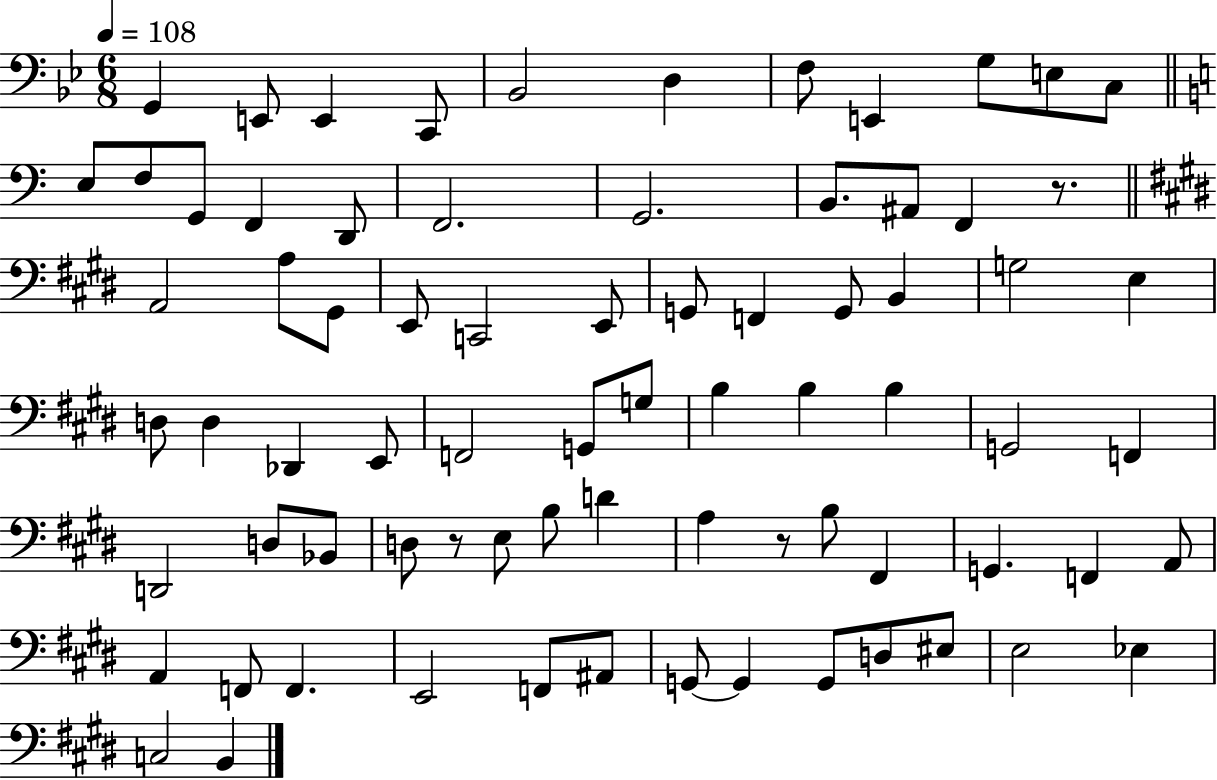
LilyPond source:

{
  \clef bass
  \numericTimeSignature
  \time 6/8
  \key bes \major
  \tempo 4 = 108
  g,4 e,8 e,4 c,8 | bes,2 d4 | f8 e,4 g8 e8 c8 | \bar "||" \break \key a \minor e8 f8 g,8 f,4 d,8 | f,2. | g,2. | b,8. ais,8 f,4 r8. | \break \bar "||" \break \key e \major a,2 a8 gis,8 | e,8 c,2 e,8 | g,8 f,4 g,8 b,4 | g2 e4 | \break d8 d4 des,4 e,8 | f,2 g,8 g8 | b4 b4 b4 | g,2 f,4 | \break d,2 d8 bes,8 | d8 r8 e8 b8 d'4 | a4 r8 b8 fis,4 | g,4. f,4 a,8 | \break a,4 f,8 f,4. | e,2 f,8 ais,8 | g,8~ g,4 g,8 d8 eis8 | e2 ees4 | \break c2 b,4 | \bar "|."
}